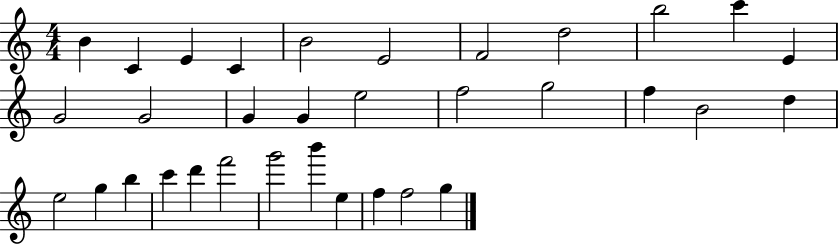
{
  \clef treble
  \numericTimeSignature
  \time 4/4
  \key c \major
  b'4 c'4 e'4 c'4 | b'2 e'2 | f'2 d''2 | b''2 c'''4 e'4 | \break g'2 g'2 | g'4 g'4 e''2 | f''2 g''2 | f''4 b'2 d''4 | \break e''2 g''4 b''4 | c'''4 d'''4 f'''2 | g'''2 b'''4 e''4 | f''4 f''2 g''4 | \break \bar "|."
}